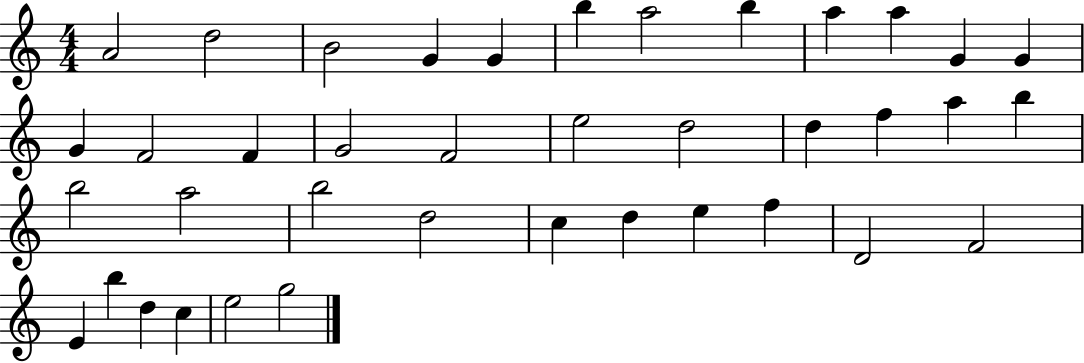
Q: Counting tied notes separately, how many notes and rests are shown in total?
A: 39